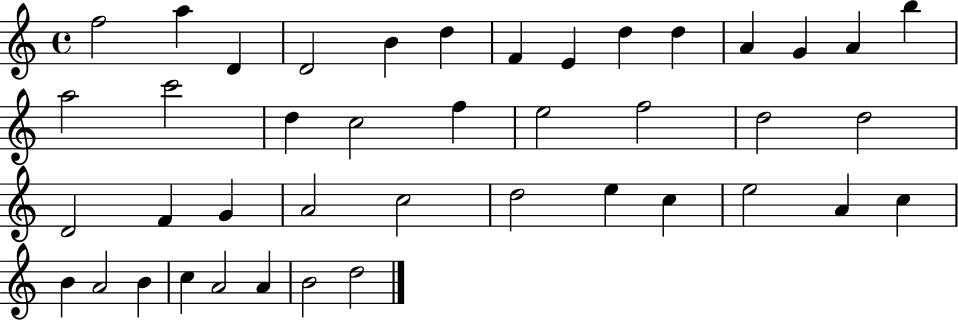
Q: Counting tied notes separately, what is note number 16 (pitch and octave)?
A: C6